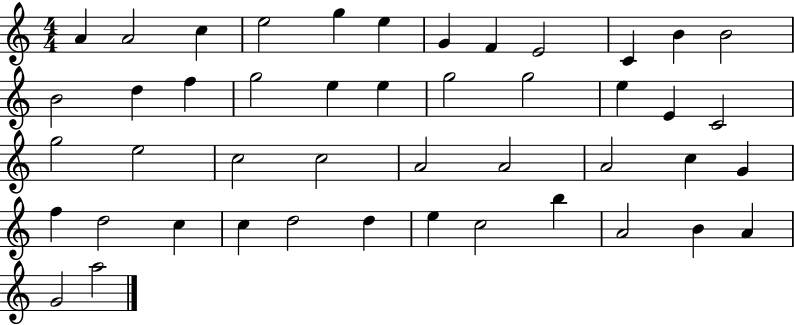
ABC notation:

X:1
T:
M:4/4
L:1/8
K:C
A2 A4 c2 | e4 g2 e2 | G2 F2 E4 | C2 B2 B4 |
B4 d2 f2 | g4 e2 e2 | g4 g4 | e2 E2 C4 |
g4 e4 | c4 c4 | A4 A4 | A4 c2 G2 |
f2 d4 c2 | c2 d4 d2 | e2 c4 b2 | A4 B2 A2 |
G4 a4 |]